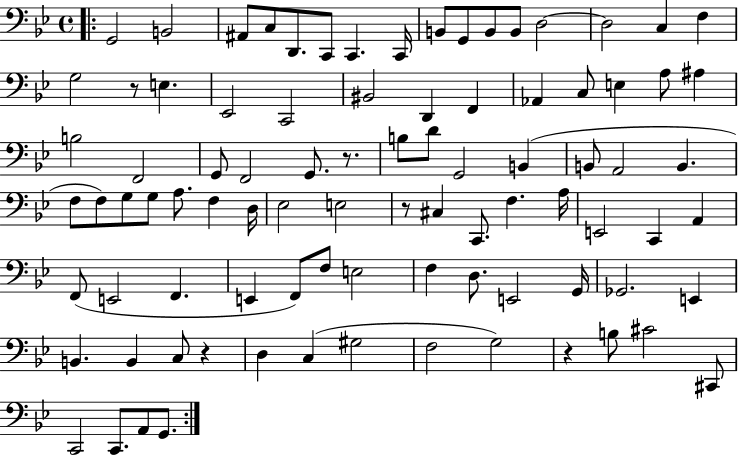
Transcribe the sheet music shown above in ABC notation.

X:1
T:
M:C
L:1/8
K:Bb clef=bass
|: G,,4 =B,,4 | ^A,, C, D,,3/2 C,, C,,3 C,,/2 | =B,, G,, =B,, =B,, D,4- | D,4 C,2 F,2 |
G,4 z =E,3 | E,,4 C,,4 | ^B,,4 D,,2 F,,2 | _A,,2 C, =E,2 =A, ^A,2 |
=B,4 F,,4 | G,, F,,4 G,,3/2 z3/2 | =B, D G,,4 (=B,,2 | =B,, A,,4 =B,,3 |
F, F,) G, G, A,3/2 F,2 D,/2 | E,4 =E,4 | z ^C,2 =C,,3/2 F,3 A,/2 | =E,,4 C,,2 A,,2 |
(F,, =E,,4 F,,3 | =E,,2 F,,) F, =E,4 | F,2 D,3/2 =E,,4 G,,/2 | _G,,6 =E,,2 |
=B,,3 =B,,2 C, z2 | D,2 (C,2 ^G,4 | F,4 G,4) | z2 =B, ^C4 ^C,, |
C,,4 C,,3/2 A,, G,,3/2 :|